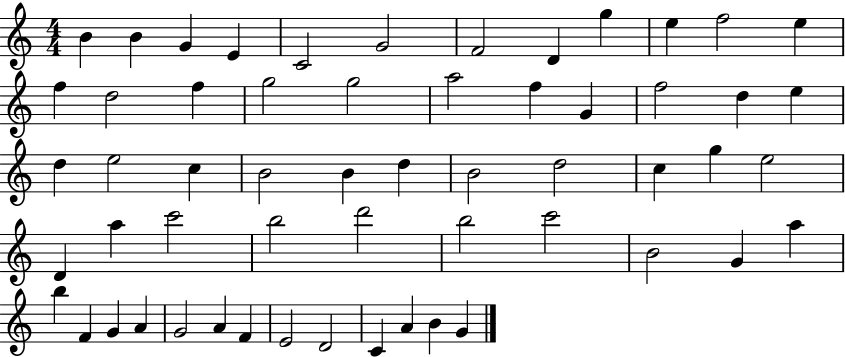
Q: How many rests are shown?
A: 0